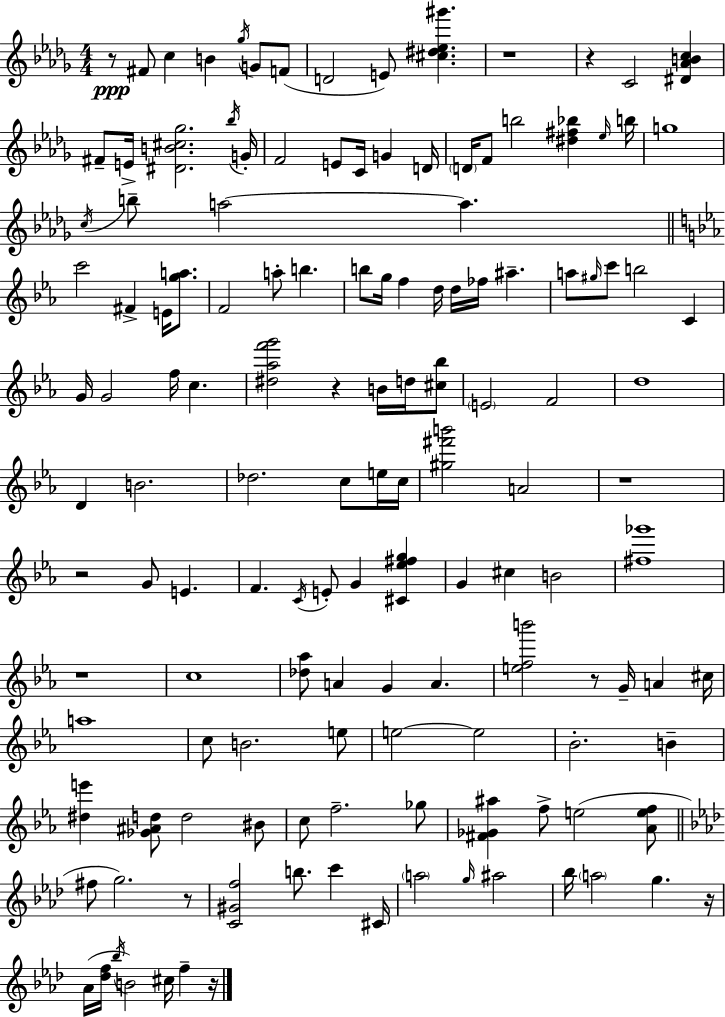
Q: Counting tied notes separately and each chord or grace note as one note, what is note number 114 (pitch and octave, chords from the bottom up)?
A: C6